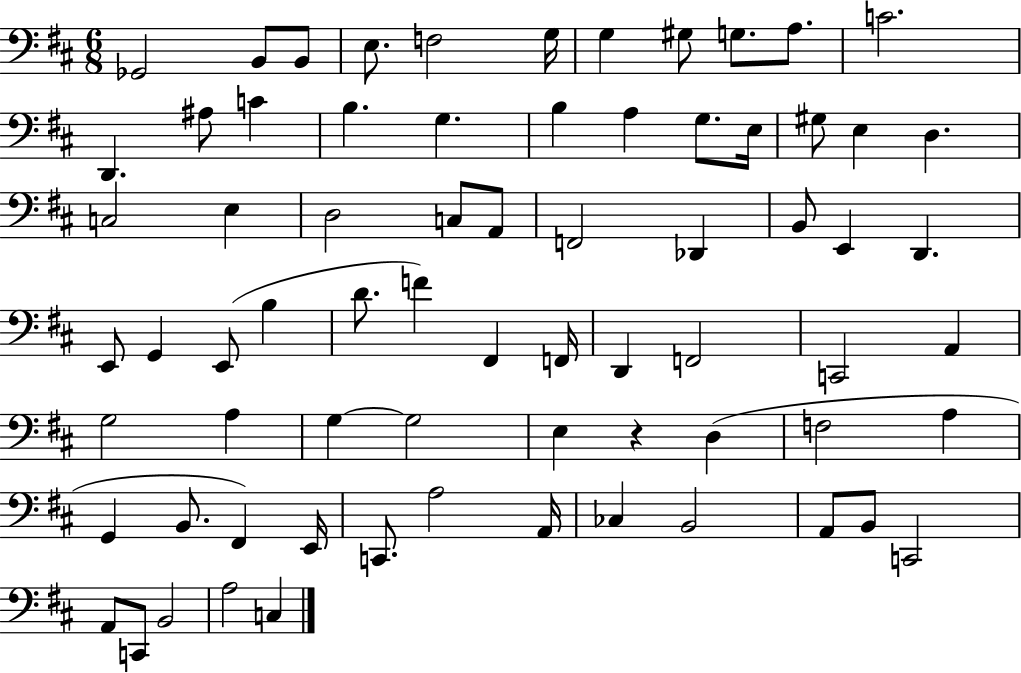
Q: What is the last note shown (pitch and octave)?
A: C3